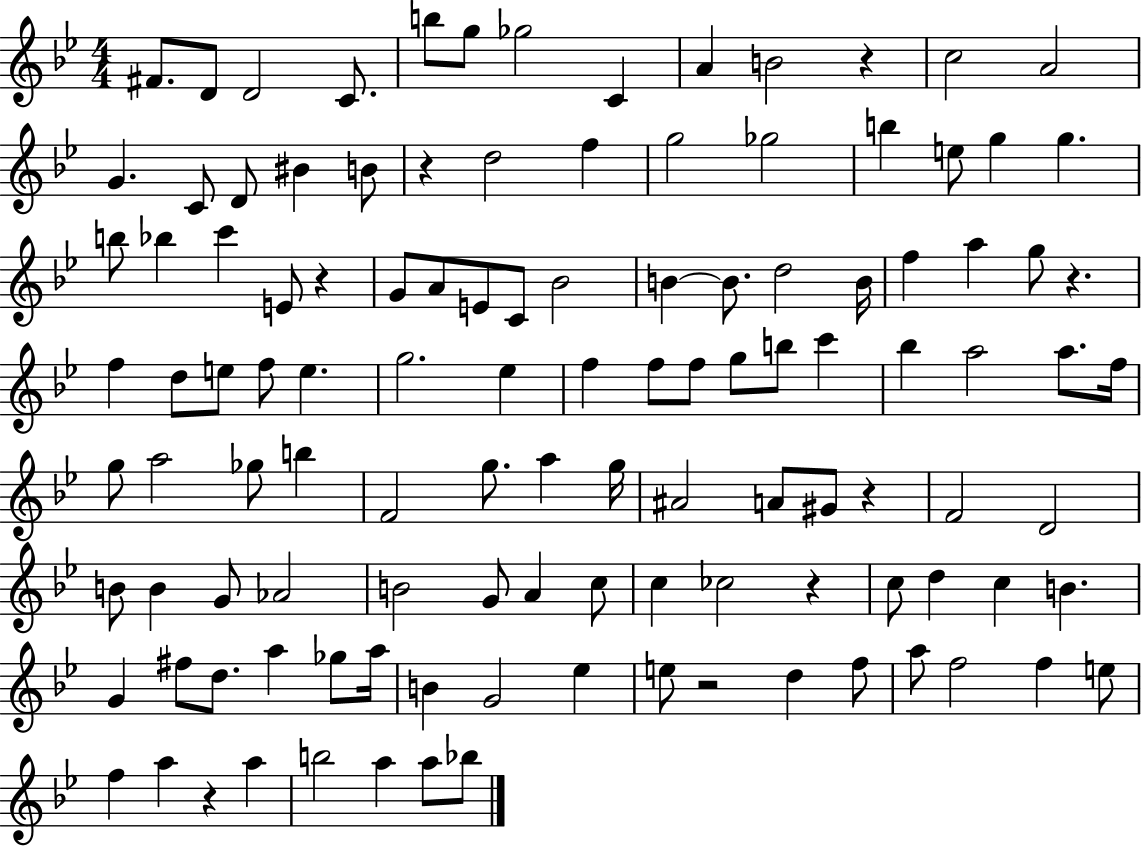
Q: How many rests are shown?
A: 8